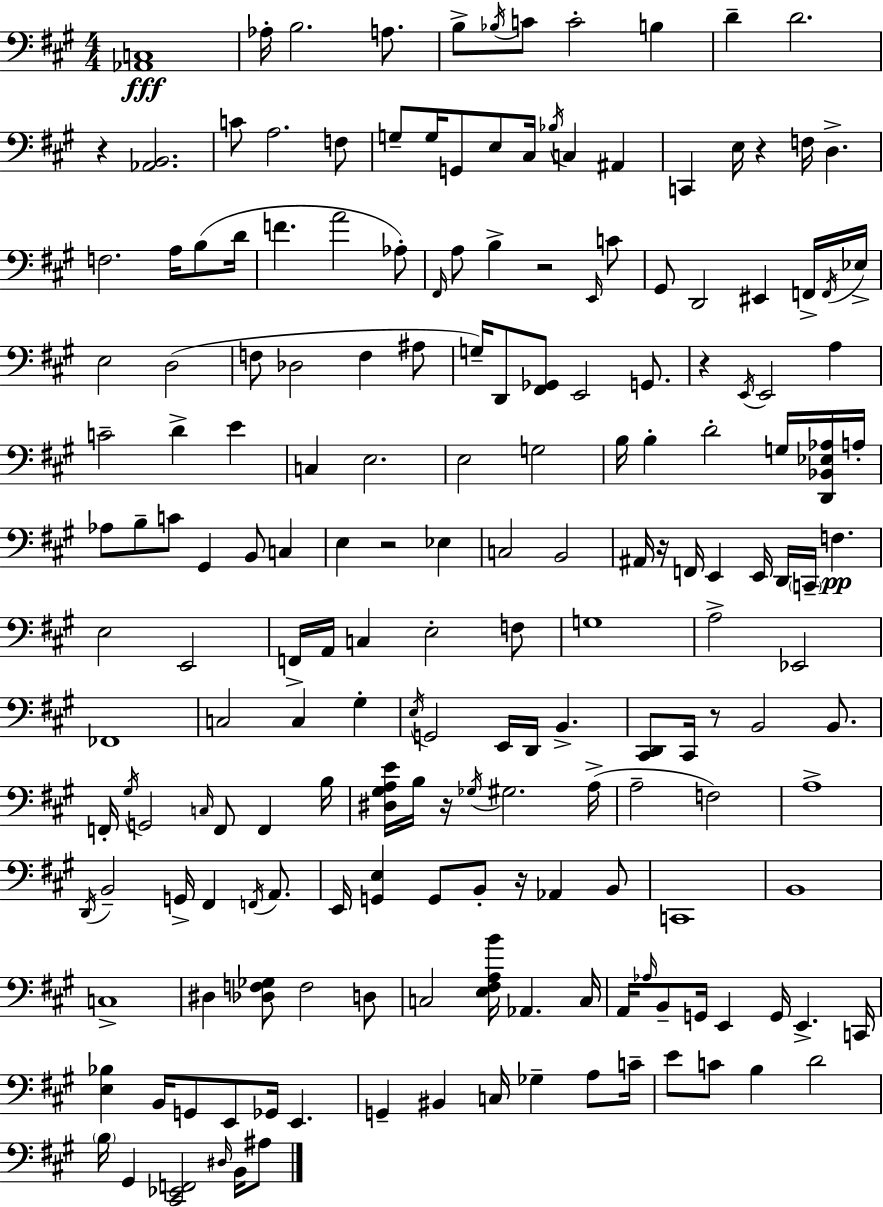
[Ab2,C3]/w Ab3/s B3/h. A3/e. B3/e {Bb3/s} C4/e C4/h B3/q D4/q D4/h. R/q [Ab2,B2]/h. C4/e A3/h. F3/e G3/e G3/s G2/e E3/e C#3/s {Bb3/s} C3/q A#2/q C2/q E3/s R/q F3/s D3/q. F3/h. A3/s B3/e D4/s F4/q. A4/h Ab3/e {F#2/s} A3/e B3/q R/h {E2/s} C4/e G#2/e D2/h E#2/q F2/s {F2/s} Eb3/s E3/h D3/h F3/e Db3/h F3/q A#3/e G3/s D2/e [F#2,Gb2]/e E2/h G2/e. R/q {E2/s} E2/h A3/q C4/h D4/q E4/q C3/q E3/h. E3/h G3/h B3/s B3/q D4/h G3/s [D2,Bb2,Eb3,Ab3]/s A3/s Ab3/e B3/e C4/e G#2/q B2/e C3/q E3/q R/h Eb3/q C3/h B2/h A#2/s R/s F2/s E2/q E2/s D2/s C2/s F3/q. E3/h E2/h F2/s A2/s C3/q E3/h F3/e G3/w A3/h Eb2/h Fb2/w C3/h C3/q G#3/q {E3/s} G2/h E2/s D2/s B2/q. [C#2,D2]/e C#2/s R/e B2/h B2/e. F2/s {G#3/s} G2/h {C3/s} F2/e F2/q B3/s [D#3,G#3,A3,E4]/s B3/s R/s {Gb3/s} G#3/h. A3/s A3/h F3/h A3/w {D2/s} B2/h G2/s F#2/q {F2/s} A2/e. E2/s [G2,E3]/q G2/e B2/e R/s Ab2/q B2/e C2/w B2/w C3/w D#3/q [Db3,F3,Gb3]/e F3/h D3/e C3/h [E3,F#3,A3,B4]/s Ab2/q. C3/s A2/s {Ab3/s} B2/e G2/s E2/q G2/s E2/q. C2/s [E3,Bb3]/q B2/s G2/e E2/e Gb2/s E2/q. G2/q B#2/q C3/s Gb3/q A3/e C4/s E4/e C4/e B3/q D4/h B3/s G#2/q [C#2,Eb2,F2]/h {D#3/s} B2/s A#3/e